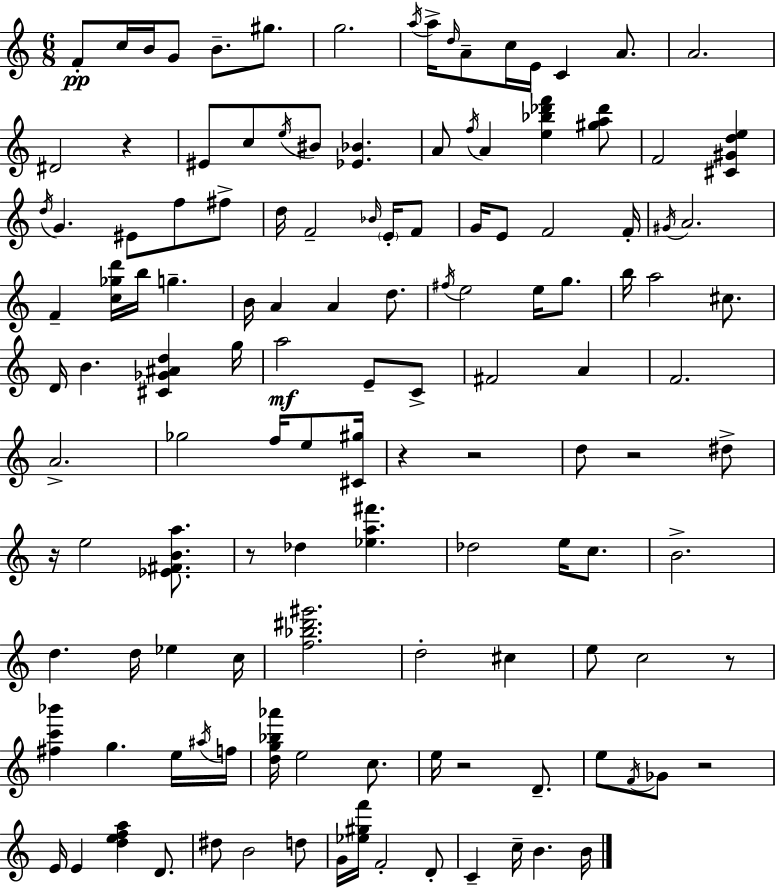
{
  \clef treble
  \numericTimeSignature
  \time 6/8
  \key c \major
  f'8-.\pp c''16 b'16 g'8 b'8.-- gis''8. | g''2. | \acciaccatura { a''16 } a''16-> \grace { d''16 } a'8-- c''16 e'16 c'4 a'8. | a'2. | \break dis'2 r4 | eis'8 c''8 \acciaccatura { e''16 } bis'8 <ees' bes'>4. | a'8 \acciaccatura { f''16 } a'4 <e'' bes'' des''' f'''>4 <gis'' a'' des'''>8 | f'2 <cis' gis' d'' e''>4 | \break \acciaccatura { d''16 } g'4. eis'8 f''8 fis''8-> | d''16 f'2-- \grace { bes'16 } \parenthesize e'16-. f'8 | g'16 e'8 f'2 f'16-. | \acciaccatura { gis'16 } a'2. | \break f'4-- <c'' ges'' d'''>16 b''16 g''4.-- | b'16 a'4 a'4 d''8. | \acciaccatura { fis''16 } e''2 e''16 g''8. | b''16 a''2 cis''8. | \break d'16 b'4. <cis' ges' ais' d''>4 g''16 | a''2\mf e'8-- c'8-> | fis'2 a'4 | f'2. | \break a'2.-> | ges''2 f''16 e''8 <cis' gis''>16 | r4 r2 | d''8 r2 dis''8-> | \break r16 e''2 <ees' fis' b' a''>8. | r8 des''4 <ees'' a'' fis'''>4. | des''2 e''16 c''8. | b'2.-> | \break d''4. d''16 ees''4 c''16 | <f'' bes'' dis''' gis'''>2. | d''2-. cis''4 | e''8 c''2 r8 | \break <fis'' c''' bes'''>4 g''4. e''16 \acciaccatura { ais''16 } f''16 | <d'' g'' bes'' aes'''>16 e''2 c''8. | e''16 r2 d'8.-- | e''8 \acciaccatura { f'16 } ges'8 r2 | \break e'16 e'4 <d'' e'' f'' a''>4 d'8. | dis''8 b'2 d''8 | g'16 <ees'' gis'' f'''>16 f'2-. d'8-. | c'4-- c''16-- b'4. b'16 | \break \bar "|."
}